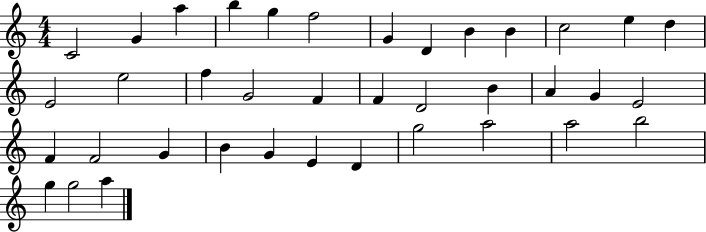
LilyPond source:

{
  \clef treble
  \numericTimeSignature
  \time 4/4
  \key c \major
  c'2 g'4 a''4 | b''4 g''4 f''2 | g'4 d'4 b'4 b'4 | c''2 e''4 d''4 | \break e'2 e''2 | f''4 g'2 f'4 | f'4 d'2 b'4 | a'4 g'4 e'2 | \break f'4 f'2 g'4 | b'4 g'4 e'4 d'4 | g''2 a''2 | a''2 b''2 | \break g''4 g''2 a''4 | \bar "|."
}